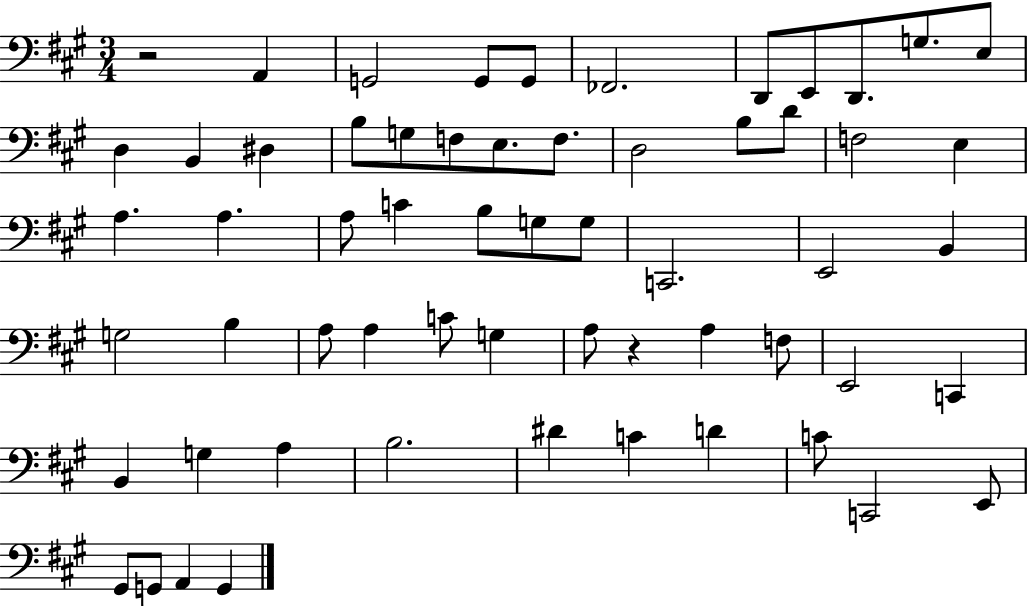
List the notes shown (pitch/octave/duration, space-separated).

R/h A2/q G2/h G2/e G2/e Fb2/h. D2/e E2/e D2/e. G3/e. E3/e D3/q B2/q D#3/q B3/e G3/e F3/e E3/e. F3/e. D3/h B3/e D4/e F3/h E3/q A3/q. A3/q. A3/e C4/q B3/e G3/e G3/e C2/h. E2/h B2/q G3/h B3/q A3/e A3/q C4/e G3/q A3/e R/q A3/q F3/e E2/h C2/q B2/q G3/q A3/q B3/h. D#4/q C4/q D4/q C4/e C2/h E2/e G#2/e G2/e A2/q G2/q